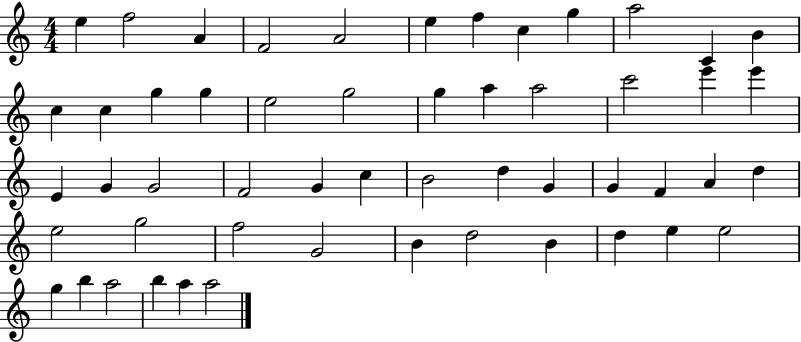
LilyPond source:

{
  \clef treble
  \numericTimeSignature
  \time 4/4
  \key c \major
  e''4 f''2 a'4 | f'2 a'2 | e''4 f''4 c''4 g''4 | a''2 c'4 b'4 | \break c''4 c''4 g''4 g''4 | e''2 g''2 | g''4 a''4 a''2 | c'''2 e'''4 e'''4 | \break e'4 g'4 g'2 | f'2 g'4 c''4 | b'2 d''4 g'4 | g'4 f'4 a'4 d''4 | \break e''2 g''2 | f''2 g'2 | b'4 d''2 b'4 | d''4 e''4 e''2 | \break g''4 b''4 a''2 | b''4 a''4 a''2 | \bar "|."
}